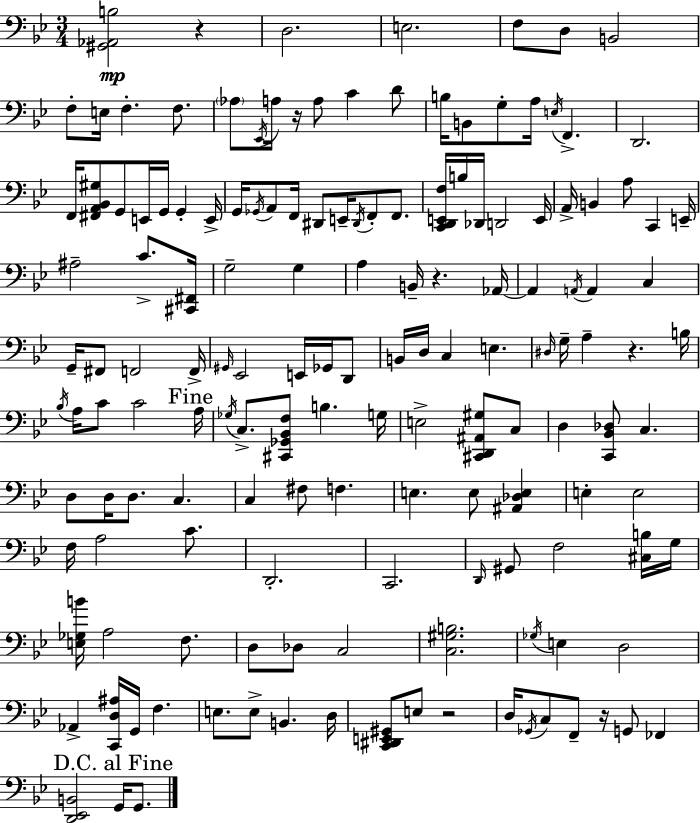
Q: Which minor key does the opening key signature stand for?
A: G minor